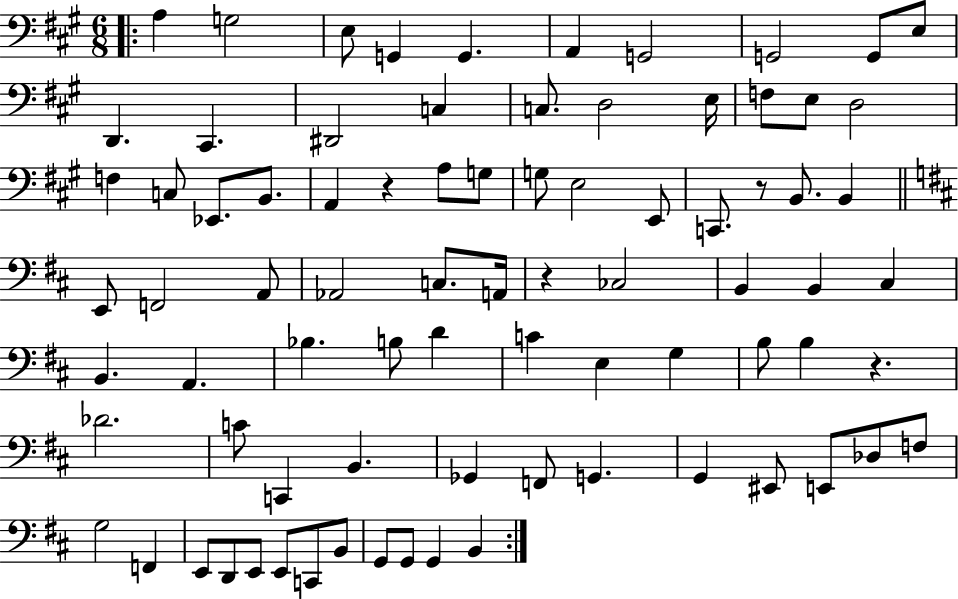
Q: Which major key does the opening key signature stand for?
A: A major